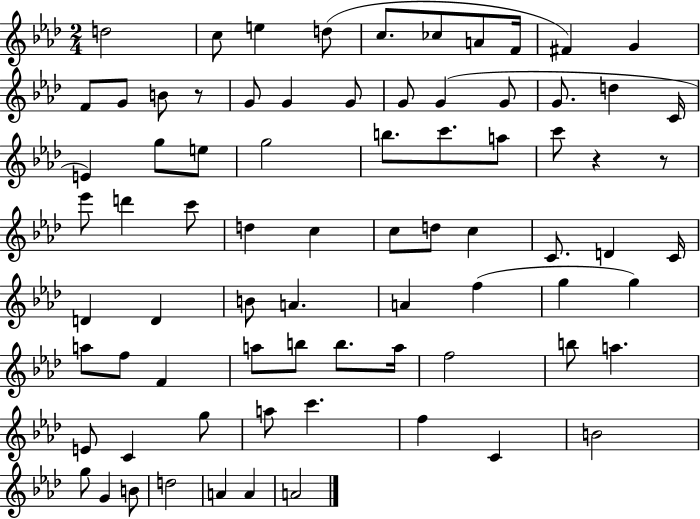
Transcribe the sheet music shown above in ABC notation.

X:1
T:
M:2/4
L:1/8
K:Ab
=d4 | c =e2 (=d | c3/2 _c =A F/2 | ^F2) G2 |
F G =B z | G G2 G | G (G2 G | G3/2 =d2 C/2 |
=E2) g =e | g4 | =b3/2 c'3/2 =a | c' z2 z |
e' =d'2 c' | =d2 c2 | c =d c2 | C3/2 =D2 C/2 |
=D2 =D2 | =B =A3 | =A2 (f2 | g2 g2) |
=a f F2 | =a =b =b3/2 =a/2 | f4 | =b =a3 |
=E C2 g | =a c'3 | f2 C2 | =B4 |
g G2 =B | =d4 | =A2 =A2 | =A4 |]